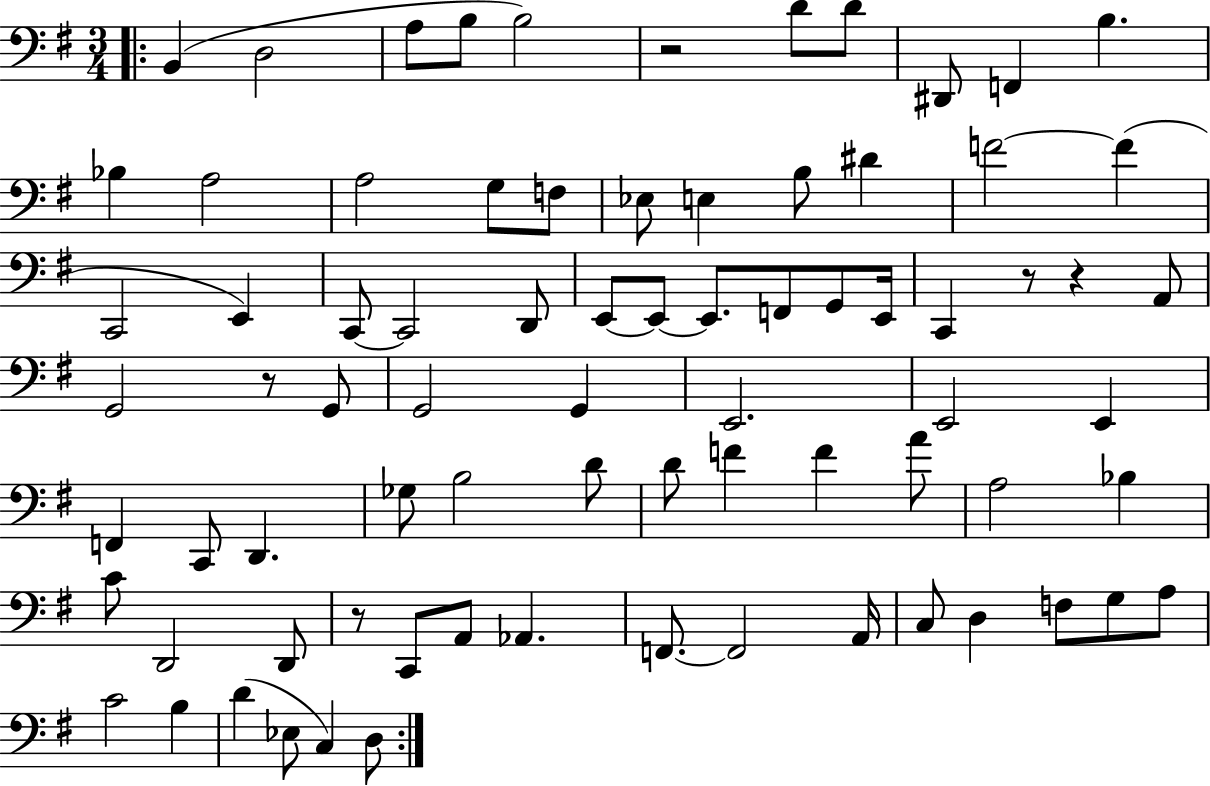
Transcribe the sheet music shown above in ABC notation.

X:1
T:
M:3/4
L:1/8
K:G clef=bass
|: (B,,2 D,4 | A, B, B,4) | z4 D D | ^D,, =F,,2 B,3 |
_B,2 A,4 | A,4 G, =F, | _E, =E,2 B, ^D2 | =F4- (=F2 |
C,,4 E,,2) | C,,- C,,4 D,, | E,,- E,,- E,,3/2 =F,, G,, E,,/2 | C,,2 z z2 A,, |
G,,4 z G,, | G,,4 G,,2 | E,,6 | E,,4 E,,2 |
=F,,2 C,, D,,3 | _G, B,4 D | D =F2 =F2 A | A,4 _B,2 |
C D,,4 D,, | z C,, A,, _A,,3 | =F,,3/2- =F,,4 A,,/2 | C, D,2 =F, G, A, |
C4 B,2 | (D2 _E, C,2) D, :|